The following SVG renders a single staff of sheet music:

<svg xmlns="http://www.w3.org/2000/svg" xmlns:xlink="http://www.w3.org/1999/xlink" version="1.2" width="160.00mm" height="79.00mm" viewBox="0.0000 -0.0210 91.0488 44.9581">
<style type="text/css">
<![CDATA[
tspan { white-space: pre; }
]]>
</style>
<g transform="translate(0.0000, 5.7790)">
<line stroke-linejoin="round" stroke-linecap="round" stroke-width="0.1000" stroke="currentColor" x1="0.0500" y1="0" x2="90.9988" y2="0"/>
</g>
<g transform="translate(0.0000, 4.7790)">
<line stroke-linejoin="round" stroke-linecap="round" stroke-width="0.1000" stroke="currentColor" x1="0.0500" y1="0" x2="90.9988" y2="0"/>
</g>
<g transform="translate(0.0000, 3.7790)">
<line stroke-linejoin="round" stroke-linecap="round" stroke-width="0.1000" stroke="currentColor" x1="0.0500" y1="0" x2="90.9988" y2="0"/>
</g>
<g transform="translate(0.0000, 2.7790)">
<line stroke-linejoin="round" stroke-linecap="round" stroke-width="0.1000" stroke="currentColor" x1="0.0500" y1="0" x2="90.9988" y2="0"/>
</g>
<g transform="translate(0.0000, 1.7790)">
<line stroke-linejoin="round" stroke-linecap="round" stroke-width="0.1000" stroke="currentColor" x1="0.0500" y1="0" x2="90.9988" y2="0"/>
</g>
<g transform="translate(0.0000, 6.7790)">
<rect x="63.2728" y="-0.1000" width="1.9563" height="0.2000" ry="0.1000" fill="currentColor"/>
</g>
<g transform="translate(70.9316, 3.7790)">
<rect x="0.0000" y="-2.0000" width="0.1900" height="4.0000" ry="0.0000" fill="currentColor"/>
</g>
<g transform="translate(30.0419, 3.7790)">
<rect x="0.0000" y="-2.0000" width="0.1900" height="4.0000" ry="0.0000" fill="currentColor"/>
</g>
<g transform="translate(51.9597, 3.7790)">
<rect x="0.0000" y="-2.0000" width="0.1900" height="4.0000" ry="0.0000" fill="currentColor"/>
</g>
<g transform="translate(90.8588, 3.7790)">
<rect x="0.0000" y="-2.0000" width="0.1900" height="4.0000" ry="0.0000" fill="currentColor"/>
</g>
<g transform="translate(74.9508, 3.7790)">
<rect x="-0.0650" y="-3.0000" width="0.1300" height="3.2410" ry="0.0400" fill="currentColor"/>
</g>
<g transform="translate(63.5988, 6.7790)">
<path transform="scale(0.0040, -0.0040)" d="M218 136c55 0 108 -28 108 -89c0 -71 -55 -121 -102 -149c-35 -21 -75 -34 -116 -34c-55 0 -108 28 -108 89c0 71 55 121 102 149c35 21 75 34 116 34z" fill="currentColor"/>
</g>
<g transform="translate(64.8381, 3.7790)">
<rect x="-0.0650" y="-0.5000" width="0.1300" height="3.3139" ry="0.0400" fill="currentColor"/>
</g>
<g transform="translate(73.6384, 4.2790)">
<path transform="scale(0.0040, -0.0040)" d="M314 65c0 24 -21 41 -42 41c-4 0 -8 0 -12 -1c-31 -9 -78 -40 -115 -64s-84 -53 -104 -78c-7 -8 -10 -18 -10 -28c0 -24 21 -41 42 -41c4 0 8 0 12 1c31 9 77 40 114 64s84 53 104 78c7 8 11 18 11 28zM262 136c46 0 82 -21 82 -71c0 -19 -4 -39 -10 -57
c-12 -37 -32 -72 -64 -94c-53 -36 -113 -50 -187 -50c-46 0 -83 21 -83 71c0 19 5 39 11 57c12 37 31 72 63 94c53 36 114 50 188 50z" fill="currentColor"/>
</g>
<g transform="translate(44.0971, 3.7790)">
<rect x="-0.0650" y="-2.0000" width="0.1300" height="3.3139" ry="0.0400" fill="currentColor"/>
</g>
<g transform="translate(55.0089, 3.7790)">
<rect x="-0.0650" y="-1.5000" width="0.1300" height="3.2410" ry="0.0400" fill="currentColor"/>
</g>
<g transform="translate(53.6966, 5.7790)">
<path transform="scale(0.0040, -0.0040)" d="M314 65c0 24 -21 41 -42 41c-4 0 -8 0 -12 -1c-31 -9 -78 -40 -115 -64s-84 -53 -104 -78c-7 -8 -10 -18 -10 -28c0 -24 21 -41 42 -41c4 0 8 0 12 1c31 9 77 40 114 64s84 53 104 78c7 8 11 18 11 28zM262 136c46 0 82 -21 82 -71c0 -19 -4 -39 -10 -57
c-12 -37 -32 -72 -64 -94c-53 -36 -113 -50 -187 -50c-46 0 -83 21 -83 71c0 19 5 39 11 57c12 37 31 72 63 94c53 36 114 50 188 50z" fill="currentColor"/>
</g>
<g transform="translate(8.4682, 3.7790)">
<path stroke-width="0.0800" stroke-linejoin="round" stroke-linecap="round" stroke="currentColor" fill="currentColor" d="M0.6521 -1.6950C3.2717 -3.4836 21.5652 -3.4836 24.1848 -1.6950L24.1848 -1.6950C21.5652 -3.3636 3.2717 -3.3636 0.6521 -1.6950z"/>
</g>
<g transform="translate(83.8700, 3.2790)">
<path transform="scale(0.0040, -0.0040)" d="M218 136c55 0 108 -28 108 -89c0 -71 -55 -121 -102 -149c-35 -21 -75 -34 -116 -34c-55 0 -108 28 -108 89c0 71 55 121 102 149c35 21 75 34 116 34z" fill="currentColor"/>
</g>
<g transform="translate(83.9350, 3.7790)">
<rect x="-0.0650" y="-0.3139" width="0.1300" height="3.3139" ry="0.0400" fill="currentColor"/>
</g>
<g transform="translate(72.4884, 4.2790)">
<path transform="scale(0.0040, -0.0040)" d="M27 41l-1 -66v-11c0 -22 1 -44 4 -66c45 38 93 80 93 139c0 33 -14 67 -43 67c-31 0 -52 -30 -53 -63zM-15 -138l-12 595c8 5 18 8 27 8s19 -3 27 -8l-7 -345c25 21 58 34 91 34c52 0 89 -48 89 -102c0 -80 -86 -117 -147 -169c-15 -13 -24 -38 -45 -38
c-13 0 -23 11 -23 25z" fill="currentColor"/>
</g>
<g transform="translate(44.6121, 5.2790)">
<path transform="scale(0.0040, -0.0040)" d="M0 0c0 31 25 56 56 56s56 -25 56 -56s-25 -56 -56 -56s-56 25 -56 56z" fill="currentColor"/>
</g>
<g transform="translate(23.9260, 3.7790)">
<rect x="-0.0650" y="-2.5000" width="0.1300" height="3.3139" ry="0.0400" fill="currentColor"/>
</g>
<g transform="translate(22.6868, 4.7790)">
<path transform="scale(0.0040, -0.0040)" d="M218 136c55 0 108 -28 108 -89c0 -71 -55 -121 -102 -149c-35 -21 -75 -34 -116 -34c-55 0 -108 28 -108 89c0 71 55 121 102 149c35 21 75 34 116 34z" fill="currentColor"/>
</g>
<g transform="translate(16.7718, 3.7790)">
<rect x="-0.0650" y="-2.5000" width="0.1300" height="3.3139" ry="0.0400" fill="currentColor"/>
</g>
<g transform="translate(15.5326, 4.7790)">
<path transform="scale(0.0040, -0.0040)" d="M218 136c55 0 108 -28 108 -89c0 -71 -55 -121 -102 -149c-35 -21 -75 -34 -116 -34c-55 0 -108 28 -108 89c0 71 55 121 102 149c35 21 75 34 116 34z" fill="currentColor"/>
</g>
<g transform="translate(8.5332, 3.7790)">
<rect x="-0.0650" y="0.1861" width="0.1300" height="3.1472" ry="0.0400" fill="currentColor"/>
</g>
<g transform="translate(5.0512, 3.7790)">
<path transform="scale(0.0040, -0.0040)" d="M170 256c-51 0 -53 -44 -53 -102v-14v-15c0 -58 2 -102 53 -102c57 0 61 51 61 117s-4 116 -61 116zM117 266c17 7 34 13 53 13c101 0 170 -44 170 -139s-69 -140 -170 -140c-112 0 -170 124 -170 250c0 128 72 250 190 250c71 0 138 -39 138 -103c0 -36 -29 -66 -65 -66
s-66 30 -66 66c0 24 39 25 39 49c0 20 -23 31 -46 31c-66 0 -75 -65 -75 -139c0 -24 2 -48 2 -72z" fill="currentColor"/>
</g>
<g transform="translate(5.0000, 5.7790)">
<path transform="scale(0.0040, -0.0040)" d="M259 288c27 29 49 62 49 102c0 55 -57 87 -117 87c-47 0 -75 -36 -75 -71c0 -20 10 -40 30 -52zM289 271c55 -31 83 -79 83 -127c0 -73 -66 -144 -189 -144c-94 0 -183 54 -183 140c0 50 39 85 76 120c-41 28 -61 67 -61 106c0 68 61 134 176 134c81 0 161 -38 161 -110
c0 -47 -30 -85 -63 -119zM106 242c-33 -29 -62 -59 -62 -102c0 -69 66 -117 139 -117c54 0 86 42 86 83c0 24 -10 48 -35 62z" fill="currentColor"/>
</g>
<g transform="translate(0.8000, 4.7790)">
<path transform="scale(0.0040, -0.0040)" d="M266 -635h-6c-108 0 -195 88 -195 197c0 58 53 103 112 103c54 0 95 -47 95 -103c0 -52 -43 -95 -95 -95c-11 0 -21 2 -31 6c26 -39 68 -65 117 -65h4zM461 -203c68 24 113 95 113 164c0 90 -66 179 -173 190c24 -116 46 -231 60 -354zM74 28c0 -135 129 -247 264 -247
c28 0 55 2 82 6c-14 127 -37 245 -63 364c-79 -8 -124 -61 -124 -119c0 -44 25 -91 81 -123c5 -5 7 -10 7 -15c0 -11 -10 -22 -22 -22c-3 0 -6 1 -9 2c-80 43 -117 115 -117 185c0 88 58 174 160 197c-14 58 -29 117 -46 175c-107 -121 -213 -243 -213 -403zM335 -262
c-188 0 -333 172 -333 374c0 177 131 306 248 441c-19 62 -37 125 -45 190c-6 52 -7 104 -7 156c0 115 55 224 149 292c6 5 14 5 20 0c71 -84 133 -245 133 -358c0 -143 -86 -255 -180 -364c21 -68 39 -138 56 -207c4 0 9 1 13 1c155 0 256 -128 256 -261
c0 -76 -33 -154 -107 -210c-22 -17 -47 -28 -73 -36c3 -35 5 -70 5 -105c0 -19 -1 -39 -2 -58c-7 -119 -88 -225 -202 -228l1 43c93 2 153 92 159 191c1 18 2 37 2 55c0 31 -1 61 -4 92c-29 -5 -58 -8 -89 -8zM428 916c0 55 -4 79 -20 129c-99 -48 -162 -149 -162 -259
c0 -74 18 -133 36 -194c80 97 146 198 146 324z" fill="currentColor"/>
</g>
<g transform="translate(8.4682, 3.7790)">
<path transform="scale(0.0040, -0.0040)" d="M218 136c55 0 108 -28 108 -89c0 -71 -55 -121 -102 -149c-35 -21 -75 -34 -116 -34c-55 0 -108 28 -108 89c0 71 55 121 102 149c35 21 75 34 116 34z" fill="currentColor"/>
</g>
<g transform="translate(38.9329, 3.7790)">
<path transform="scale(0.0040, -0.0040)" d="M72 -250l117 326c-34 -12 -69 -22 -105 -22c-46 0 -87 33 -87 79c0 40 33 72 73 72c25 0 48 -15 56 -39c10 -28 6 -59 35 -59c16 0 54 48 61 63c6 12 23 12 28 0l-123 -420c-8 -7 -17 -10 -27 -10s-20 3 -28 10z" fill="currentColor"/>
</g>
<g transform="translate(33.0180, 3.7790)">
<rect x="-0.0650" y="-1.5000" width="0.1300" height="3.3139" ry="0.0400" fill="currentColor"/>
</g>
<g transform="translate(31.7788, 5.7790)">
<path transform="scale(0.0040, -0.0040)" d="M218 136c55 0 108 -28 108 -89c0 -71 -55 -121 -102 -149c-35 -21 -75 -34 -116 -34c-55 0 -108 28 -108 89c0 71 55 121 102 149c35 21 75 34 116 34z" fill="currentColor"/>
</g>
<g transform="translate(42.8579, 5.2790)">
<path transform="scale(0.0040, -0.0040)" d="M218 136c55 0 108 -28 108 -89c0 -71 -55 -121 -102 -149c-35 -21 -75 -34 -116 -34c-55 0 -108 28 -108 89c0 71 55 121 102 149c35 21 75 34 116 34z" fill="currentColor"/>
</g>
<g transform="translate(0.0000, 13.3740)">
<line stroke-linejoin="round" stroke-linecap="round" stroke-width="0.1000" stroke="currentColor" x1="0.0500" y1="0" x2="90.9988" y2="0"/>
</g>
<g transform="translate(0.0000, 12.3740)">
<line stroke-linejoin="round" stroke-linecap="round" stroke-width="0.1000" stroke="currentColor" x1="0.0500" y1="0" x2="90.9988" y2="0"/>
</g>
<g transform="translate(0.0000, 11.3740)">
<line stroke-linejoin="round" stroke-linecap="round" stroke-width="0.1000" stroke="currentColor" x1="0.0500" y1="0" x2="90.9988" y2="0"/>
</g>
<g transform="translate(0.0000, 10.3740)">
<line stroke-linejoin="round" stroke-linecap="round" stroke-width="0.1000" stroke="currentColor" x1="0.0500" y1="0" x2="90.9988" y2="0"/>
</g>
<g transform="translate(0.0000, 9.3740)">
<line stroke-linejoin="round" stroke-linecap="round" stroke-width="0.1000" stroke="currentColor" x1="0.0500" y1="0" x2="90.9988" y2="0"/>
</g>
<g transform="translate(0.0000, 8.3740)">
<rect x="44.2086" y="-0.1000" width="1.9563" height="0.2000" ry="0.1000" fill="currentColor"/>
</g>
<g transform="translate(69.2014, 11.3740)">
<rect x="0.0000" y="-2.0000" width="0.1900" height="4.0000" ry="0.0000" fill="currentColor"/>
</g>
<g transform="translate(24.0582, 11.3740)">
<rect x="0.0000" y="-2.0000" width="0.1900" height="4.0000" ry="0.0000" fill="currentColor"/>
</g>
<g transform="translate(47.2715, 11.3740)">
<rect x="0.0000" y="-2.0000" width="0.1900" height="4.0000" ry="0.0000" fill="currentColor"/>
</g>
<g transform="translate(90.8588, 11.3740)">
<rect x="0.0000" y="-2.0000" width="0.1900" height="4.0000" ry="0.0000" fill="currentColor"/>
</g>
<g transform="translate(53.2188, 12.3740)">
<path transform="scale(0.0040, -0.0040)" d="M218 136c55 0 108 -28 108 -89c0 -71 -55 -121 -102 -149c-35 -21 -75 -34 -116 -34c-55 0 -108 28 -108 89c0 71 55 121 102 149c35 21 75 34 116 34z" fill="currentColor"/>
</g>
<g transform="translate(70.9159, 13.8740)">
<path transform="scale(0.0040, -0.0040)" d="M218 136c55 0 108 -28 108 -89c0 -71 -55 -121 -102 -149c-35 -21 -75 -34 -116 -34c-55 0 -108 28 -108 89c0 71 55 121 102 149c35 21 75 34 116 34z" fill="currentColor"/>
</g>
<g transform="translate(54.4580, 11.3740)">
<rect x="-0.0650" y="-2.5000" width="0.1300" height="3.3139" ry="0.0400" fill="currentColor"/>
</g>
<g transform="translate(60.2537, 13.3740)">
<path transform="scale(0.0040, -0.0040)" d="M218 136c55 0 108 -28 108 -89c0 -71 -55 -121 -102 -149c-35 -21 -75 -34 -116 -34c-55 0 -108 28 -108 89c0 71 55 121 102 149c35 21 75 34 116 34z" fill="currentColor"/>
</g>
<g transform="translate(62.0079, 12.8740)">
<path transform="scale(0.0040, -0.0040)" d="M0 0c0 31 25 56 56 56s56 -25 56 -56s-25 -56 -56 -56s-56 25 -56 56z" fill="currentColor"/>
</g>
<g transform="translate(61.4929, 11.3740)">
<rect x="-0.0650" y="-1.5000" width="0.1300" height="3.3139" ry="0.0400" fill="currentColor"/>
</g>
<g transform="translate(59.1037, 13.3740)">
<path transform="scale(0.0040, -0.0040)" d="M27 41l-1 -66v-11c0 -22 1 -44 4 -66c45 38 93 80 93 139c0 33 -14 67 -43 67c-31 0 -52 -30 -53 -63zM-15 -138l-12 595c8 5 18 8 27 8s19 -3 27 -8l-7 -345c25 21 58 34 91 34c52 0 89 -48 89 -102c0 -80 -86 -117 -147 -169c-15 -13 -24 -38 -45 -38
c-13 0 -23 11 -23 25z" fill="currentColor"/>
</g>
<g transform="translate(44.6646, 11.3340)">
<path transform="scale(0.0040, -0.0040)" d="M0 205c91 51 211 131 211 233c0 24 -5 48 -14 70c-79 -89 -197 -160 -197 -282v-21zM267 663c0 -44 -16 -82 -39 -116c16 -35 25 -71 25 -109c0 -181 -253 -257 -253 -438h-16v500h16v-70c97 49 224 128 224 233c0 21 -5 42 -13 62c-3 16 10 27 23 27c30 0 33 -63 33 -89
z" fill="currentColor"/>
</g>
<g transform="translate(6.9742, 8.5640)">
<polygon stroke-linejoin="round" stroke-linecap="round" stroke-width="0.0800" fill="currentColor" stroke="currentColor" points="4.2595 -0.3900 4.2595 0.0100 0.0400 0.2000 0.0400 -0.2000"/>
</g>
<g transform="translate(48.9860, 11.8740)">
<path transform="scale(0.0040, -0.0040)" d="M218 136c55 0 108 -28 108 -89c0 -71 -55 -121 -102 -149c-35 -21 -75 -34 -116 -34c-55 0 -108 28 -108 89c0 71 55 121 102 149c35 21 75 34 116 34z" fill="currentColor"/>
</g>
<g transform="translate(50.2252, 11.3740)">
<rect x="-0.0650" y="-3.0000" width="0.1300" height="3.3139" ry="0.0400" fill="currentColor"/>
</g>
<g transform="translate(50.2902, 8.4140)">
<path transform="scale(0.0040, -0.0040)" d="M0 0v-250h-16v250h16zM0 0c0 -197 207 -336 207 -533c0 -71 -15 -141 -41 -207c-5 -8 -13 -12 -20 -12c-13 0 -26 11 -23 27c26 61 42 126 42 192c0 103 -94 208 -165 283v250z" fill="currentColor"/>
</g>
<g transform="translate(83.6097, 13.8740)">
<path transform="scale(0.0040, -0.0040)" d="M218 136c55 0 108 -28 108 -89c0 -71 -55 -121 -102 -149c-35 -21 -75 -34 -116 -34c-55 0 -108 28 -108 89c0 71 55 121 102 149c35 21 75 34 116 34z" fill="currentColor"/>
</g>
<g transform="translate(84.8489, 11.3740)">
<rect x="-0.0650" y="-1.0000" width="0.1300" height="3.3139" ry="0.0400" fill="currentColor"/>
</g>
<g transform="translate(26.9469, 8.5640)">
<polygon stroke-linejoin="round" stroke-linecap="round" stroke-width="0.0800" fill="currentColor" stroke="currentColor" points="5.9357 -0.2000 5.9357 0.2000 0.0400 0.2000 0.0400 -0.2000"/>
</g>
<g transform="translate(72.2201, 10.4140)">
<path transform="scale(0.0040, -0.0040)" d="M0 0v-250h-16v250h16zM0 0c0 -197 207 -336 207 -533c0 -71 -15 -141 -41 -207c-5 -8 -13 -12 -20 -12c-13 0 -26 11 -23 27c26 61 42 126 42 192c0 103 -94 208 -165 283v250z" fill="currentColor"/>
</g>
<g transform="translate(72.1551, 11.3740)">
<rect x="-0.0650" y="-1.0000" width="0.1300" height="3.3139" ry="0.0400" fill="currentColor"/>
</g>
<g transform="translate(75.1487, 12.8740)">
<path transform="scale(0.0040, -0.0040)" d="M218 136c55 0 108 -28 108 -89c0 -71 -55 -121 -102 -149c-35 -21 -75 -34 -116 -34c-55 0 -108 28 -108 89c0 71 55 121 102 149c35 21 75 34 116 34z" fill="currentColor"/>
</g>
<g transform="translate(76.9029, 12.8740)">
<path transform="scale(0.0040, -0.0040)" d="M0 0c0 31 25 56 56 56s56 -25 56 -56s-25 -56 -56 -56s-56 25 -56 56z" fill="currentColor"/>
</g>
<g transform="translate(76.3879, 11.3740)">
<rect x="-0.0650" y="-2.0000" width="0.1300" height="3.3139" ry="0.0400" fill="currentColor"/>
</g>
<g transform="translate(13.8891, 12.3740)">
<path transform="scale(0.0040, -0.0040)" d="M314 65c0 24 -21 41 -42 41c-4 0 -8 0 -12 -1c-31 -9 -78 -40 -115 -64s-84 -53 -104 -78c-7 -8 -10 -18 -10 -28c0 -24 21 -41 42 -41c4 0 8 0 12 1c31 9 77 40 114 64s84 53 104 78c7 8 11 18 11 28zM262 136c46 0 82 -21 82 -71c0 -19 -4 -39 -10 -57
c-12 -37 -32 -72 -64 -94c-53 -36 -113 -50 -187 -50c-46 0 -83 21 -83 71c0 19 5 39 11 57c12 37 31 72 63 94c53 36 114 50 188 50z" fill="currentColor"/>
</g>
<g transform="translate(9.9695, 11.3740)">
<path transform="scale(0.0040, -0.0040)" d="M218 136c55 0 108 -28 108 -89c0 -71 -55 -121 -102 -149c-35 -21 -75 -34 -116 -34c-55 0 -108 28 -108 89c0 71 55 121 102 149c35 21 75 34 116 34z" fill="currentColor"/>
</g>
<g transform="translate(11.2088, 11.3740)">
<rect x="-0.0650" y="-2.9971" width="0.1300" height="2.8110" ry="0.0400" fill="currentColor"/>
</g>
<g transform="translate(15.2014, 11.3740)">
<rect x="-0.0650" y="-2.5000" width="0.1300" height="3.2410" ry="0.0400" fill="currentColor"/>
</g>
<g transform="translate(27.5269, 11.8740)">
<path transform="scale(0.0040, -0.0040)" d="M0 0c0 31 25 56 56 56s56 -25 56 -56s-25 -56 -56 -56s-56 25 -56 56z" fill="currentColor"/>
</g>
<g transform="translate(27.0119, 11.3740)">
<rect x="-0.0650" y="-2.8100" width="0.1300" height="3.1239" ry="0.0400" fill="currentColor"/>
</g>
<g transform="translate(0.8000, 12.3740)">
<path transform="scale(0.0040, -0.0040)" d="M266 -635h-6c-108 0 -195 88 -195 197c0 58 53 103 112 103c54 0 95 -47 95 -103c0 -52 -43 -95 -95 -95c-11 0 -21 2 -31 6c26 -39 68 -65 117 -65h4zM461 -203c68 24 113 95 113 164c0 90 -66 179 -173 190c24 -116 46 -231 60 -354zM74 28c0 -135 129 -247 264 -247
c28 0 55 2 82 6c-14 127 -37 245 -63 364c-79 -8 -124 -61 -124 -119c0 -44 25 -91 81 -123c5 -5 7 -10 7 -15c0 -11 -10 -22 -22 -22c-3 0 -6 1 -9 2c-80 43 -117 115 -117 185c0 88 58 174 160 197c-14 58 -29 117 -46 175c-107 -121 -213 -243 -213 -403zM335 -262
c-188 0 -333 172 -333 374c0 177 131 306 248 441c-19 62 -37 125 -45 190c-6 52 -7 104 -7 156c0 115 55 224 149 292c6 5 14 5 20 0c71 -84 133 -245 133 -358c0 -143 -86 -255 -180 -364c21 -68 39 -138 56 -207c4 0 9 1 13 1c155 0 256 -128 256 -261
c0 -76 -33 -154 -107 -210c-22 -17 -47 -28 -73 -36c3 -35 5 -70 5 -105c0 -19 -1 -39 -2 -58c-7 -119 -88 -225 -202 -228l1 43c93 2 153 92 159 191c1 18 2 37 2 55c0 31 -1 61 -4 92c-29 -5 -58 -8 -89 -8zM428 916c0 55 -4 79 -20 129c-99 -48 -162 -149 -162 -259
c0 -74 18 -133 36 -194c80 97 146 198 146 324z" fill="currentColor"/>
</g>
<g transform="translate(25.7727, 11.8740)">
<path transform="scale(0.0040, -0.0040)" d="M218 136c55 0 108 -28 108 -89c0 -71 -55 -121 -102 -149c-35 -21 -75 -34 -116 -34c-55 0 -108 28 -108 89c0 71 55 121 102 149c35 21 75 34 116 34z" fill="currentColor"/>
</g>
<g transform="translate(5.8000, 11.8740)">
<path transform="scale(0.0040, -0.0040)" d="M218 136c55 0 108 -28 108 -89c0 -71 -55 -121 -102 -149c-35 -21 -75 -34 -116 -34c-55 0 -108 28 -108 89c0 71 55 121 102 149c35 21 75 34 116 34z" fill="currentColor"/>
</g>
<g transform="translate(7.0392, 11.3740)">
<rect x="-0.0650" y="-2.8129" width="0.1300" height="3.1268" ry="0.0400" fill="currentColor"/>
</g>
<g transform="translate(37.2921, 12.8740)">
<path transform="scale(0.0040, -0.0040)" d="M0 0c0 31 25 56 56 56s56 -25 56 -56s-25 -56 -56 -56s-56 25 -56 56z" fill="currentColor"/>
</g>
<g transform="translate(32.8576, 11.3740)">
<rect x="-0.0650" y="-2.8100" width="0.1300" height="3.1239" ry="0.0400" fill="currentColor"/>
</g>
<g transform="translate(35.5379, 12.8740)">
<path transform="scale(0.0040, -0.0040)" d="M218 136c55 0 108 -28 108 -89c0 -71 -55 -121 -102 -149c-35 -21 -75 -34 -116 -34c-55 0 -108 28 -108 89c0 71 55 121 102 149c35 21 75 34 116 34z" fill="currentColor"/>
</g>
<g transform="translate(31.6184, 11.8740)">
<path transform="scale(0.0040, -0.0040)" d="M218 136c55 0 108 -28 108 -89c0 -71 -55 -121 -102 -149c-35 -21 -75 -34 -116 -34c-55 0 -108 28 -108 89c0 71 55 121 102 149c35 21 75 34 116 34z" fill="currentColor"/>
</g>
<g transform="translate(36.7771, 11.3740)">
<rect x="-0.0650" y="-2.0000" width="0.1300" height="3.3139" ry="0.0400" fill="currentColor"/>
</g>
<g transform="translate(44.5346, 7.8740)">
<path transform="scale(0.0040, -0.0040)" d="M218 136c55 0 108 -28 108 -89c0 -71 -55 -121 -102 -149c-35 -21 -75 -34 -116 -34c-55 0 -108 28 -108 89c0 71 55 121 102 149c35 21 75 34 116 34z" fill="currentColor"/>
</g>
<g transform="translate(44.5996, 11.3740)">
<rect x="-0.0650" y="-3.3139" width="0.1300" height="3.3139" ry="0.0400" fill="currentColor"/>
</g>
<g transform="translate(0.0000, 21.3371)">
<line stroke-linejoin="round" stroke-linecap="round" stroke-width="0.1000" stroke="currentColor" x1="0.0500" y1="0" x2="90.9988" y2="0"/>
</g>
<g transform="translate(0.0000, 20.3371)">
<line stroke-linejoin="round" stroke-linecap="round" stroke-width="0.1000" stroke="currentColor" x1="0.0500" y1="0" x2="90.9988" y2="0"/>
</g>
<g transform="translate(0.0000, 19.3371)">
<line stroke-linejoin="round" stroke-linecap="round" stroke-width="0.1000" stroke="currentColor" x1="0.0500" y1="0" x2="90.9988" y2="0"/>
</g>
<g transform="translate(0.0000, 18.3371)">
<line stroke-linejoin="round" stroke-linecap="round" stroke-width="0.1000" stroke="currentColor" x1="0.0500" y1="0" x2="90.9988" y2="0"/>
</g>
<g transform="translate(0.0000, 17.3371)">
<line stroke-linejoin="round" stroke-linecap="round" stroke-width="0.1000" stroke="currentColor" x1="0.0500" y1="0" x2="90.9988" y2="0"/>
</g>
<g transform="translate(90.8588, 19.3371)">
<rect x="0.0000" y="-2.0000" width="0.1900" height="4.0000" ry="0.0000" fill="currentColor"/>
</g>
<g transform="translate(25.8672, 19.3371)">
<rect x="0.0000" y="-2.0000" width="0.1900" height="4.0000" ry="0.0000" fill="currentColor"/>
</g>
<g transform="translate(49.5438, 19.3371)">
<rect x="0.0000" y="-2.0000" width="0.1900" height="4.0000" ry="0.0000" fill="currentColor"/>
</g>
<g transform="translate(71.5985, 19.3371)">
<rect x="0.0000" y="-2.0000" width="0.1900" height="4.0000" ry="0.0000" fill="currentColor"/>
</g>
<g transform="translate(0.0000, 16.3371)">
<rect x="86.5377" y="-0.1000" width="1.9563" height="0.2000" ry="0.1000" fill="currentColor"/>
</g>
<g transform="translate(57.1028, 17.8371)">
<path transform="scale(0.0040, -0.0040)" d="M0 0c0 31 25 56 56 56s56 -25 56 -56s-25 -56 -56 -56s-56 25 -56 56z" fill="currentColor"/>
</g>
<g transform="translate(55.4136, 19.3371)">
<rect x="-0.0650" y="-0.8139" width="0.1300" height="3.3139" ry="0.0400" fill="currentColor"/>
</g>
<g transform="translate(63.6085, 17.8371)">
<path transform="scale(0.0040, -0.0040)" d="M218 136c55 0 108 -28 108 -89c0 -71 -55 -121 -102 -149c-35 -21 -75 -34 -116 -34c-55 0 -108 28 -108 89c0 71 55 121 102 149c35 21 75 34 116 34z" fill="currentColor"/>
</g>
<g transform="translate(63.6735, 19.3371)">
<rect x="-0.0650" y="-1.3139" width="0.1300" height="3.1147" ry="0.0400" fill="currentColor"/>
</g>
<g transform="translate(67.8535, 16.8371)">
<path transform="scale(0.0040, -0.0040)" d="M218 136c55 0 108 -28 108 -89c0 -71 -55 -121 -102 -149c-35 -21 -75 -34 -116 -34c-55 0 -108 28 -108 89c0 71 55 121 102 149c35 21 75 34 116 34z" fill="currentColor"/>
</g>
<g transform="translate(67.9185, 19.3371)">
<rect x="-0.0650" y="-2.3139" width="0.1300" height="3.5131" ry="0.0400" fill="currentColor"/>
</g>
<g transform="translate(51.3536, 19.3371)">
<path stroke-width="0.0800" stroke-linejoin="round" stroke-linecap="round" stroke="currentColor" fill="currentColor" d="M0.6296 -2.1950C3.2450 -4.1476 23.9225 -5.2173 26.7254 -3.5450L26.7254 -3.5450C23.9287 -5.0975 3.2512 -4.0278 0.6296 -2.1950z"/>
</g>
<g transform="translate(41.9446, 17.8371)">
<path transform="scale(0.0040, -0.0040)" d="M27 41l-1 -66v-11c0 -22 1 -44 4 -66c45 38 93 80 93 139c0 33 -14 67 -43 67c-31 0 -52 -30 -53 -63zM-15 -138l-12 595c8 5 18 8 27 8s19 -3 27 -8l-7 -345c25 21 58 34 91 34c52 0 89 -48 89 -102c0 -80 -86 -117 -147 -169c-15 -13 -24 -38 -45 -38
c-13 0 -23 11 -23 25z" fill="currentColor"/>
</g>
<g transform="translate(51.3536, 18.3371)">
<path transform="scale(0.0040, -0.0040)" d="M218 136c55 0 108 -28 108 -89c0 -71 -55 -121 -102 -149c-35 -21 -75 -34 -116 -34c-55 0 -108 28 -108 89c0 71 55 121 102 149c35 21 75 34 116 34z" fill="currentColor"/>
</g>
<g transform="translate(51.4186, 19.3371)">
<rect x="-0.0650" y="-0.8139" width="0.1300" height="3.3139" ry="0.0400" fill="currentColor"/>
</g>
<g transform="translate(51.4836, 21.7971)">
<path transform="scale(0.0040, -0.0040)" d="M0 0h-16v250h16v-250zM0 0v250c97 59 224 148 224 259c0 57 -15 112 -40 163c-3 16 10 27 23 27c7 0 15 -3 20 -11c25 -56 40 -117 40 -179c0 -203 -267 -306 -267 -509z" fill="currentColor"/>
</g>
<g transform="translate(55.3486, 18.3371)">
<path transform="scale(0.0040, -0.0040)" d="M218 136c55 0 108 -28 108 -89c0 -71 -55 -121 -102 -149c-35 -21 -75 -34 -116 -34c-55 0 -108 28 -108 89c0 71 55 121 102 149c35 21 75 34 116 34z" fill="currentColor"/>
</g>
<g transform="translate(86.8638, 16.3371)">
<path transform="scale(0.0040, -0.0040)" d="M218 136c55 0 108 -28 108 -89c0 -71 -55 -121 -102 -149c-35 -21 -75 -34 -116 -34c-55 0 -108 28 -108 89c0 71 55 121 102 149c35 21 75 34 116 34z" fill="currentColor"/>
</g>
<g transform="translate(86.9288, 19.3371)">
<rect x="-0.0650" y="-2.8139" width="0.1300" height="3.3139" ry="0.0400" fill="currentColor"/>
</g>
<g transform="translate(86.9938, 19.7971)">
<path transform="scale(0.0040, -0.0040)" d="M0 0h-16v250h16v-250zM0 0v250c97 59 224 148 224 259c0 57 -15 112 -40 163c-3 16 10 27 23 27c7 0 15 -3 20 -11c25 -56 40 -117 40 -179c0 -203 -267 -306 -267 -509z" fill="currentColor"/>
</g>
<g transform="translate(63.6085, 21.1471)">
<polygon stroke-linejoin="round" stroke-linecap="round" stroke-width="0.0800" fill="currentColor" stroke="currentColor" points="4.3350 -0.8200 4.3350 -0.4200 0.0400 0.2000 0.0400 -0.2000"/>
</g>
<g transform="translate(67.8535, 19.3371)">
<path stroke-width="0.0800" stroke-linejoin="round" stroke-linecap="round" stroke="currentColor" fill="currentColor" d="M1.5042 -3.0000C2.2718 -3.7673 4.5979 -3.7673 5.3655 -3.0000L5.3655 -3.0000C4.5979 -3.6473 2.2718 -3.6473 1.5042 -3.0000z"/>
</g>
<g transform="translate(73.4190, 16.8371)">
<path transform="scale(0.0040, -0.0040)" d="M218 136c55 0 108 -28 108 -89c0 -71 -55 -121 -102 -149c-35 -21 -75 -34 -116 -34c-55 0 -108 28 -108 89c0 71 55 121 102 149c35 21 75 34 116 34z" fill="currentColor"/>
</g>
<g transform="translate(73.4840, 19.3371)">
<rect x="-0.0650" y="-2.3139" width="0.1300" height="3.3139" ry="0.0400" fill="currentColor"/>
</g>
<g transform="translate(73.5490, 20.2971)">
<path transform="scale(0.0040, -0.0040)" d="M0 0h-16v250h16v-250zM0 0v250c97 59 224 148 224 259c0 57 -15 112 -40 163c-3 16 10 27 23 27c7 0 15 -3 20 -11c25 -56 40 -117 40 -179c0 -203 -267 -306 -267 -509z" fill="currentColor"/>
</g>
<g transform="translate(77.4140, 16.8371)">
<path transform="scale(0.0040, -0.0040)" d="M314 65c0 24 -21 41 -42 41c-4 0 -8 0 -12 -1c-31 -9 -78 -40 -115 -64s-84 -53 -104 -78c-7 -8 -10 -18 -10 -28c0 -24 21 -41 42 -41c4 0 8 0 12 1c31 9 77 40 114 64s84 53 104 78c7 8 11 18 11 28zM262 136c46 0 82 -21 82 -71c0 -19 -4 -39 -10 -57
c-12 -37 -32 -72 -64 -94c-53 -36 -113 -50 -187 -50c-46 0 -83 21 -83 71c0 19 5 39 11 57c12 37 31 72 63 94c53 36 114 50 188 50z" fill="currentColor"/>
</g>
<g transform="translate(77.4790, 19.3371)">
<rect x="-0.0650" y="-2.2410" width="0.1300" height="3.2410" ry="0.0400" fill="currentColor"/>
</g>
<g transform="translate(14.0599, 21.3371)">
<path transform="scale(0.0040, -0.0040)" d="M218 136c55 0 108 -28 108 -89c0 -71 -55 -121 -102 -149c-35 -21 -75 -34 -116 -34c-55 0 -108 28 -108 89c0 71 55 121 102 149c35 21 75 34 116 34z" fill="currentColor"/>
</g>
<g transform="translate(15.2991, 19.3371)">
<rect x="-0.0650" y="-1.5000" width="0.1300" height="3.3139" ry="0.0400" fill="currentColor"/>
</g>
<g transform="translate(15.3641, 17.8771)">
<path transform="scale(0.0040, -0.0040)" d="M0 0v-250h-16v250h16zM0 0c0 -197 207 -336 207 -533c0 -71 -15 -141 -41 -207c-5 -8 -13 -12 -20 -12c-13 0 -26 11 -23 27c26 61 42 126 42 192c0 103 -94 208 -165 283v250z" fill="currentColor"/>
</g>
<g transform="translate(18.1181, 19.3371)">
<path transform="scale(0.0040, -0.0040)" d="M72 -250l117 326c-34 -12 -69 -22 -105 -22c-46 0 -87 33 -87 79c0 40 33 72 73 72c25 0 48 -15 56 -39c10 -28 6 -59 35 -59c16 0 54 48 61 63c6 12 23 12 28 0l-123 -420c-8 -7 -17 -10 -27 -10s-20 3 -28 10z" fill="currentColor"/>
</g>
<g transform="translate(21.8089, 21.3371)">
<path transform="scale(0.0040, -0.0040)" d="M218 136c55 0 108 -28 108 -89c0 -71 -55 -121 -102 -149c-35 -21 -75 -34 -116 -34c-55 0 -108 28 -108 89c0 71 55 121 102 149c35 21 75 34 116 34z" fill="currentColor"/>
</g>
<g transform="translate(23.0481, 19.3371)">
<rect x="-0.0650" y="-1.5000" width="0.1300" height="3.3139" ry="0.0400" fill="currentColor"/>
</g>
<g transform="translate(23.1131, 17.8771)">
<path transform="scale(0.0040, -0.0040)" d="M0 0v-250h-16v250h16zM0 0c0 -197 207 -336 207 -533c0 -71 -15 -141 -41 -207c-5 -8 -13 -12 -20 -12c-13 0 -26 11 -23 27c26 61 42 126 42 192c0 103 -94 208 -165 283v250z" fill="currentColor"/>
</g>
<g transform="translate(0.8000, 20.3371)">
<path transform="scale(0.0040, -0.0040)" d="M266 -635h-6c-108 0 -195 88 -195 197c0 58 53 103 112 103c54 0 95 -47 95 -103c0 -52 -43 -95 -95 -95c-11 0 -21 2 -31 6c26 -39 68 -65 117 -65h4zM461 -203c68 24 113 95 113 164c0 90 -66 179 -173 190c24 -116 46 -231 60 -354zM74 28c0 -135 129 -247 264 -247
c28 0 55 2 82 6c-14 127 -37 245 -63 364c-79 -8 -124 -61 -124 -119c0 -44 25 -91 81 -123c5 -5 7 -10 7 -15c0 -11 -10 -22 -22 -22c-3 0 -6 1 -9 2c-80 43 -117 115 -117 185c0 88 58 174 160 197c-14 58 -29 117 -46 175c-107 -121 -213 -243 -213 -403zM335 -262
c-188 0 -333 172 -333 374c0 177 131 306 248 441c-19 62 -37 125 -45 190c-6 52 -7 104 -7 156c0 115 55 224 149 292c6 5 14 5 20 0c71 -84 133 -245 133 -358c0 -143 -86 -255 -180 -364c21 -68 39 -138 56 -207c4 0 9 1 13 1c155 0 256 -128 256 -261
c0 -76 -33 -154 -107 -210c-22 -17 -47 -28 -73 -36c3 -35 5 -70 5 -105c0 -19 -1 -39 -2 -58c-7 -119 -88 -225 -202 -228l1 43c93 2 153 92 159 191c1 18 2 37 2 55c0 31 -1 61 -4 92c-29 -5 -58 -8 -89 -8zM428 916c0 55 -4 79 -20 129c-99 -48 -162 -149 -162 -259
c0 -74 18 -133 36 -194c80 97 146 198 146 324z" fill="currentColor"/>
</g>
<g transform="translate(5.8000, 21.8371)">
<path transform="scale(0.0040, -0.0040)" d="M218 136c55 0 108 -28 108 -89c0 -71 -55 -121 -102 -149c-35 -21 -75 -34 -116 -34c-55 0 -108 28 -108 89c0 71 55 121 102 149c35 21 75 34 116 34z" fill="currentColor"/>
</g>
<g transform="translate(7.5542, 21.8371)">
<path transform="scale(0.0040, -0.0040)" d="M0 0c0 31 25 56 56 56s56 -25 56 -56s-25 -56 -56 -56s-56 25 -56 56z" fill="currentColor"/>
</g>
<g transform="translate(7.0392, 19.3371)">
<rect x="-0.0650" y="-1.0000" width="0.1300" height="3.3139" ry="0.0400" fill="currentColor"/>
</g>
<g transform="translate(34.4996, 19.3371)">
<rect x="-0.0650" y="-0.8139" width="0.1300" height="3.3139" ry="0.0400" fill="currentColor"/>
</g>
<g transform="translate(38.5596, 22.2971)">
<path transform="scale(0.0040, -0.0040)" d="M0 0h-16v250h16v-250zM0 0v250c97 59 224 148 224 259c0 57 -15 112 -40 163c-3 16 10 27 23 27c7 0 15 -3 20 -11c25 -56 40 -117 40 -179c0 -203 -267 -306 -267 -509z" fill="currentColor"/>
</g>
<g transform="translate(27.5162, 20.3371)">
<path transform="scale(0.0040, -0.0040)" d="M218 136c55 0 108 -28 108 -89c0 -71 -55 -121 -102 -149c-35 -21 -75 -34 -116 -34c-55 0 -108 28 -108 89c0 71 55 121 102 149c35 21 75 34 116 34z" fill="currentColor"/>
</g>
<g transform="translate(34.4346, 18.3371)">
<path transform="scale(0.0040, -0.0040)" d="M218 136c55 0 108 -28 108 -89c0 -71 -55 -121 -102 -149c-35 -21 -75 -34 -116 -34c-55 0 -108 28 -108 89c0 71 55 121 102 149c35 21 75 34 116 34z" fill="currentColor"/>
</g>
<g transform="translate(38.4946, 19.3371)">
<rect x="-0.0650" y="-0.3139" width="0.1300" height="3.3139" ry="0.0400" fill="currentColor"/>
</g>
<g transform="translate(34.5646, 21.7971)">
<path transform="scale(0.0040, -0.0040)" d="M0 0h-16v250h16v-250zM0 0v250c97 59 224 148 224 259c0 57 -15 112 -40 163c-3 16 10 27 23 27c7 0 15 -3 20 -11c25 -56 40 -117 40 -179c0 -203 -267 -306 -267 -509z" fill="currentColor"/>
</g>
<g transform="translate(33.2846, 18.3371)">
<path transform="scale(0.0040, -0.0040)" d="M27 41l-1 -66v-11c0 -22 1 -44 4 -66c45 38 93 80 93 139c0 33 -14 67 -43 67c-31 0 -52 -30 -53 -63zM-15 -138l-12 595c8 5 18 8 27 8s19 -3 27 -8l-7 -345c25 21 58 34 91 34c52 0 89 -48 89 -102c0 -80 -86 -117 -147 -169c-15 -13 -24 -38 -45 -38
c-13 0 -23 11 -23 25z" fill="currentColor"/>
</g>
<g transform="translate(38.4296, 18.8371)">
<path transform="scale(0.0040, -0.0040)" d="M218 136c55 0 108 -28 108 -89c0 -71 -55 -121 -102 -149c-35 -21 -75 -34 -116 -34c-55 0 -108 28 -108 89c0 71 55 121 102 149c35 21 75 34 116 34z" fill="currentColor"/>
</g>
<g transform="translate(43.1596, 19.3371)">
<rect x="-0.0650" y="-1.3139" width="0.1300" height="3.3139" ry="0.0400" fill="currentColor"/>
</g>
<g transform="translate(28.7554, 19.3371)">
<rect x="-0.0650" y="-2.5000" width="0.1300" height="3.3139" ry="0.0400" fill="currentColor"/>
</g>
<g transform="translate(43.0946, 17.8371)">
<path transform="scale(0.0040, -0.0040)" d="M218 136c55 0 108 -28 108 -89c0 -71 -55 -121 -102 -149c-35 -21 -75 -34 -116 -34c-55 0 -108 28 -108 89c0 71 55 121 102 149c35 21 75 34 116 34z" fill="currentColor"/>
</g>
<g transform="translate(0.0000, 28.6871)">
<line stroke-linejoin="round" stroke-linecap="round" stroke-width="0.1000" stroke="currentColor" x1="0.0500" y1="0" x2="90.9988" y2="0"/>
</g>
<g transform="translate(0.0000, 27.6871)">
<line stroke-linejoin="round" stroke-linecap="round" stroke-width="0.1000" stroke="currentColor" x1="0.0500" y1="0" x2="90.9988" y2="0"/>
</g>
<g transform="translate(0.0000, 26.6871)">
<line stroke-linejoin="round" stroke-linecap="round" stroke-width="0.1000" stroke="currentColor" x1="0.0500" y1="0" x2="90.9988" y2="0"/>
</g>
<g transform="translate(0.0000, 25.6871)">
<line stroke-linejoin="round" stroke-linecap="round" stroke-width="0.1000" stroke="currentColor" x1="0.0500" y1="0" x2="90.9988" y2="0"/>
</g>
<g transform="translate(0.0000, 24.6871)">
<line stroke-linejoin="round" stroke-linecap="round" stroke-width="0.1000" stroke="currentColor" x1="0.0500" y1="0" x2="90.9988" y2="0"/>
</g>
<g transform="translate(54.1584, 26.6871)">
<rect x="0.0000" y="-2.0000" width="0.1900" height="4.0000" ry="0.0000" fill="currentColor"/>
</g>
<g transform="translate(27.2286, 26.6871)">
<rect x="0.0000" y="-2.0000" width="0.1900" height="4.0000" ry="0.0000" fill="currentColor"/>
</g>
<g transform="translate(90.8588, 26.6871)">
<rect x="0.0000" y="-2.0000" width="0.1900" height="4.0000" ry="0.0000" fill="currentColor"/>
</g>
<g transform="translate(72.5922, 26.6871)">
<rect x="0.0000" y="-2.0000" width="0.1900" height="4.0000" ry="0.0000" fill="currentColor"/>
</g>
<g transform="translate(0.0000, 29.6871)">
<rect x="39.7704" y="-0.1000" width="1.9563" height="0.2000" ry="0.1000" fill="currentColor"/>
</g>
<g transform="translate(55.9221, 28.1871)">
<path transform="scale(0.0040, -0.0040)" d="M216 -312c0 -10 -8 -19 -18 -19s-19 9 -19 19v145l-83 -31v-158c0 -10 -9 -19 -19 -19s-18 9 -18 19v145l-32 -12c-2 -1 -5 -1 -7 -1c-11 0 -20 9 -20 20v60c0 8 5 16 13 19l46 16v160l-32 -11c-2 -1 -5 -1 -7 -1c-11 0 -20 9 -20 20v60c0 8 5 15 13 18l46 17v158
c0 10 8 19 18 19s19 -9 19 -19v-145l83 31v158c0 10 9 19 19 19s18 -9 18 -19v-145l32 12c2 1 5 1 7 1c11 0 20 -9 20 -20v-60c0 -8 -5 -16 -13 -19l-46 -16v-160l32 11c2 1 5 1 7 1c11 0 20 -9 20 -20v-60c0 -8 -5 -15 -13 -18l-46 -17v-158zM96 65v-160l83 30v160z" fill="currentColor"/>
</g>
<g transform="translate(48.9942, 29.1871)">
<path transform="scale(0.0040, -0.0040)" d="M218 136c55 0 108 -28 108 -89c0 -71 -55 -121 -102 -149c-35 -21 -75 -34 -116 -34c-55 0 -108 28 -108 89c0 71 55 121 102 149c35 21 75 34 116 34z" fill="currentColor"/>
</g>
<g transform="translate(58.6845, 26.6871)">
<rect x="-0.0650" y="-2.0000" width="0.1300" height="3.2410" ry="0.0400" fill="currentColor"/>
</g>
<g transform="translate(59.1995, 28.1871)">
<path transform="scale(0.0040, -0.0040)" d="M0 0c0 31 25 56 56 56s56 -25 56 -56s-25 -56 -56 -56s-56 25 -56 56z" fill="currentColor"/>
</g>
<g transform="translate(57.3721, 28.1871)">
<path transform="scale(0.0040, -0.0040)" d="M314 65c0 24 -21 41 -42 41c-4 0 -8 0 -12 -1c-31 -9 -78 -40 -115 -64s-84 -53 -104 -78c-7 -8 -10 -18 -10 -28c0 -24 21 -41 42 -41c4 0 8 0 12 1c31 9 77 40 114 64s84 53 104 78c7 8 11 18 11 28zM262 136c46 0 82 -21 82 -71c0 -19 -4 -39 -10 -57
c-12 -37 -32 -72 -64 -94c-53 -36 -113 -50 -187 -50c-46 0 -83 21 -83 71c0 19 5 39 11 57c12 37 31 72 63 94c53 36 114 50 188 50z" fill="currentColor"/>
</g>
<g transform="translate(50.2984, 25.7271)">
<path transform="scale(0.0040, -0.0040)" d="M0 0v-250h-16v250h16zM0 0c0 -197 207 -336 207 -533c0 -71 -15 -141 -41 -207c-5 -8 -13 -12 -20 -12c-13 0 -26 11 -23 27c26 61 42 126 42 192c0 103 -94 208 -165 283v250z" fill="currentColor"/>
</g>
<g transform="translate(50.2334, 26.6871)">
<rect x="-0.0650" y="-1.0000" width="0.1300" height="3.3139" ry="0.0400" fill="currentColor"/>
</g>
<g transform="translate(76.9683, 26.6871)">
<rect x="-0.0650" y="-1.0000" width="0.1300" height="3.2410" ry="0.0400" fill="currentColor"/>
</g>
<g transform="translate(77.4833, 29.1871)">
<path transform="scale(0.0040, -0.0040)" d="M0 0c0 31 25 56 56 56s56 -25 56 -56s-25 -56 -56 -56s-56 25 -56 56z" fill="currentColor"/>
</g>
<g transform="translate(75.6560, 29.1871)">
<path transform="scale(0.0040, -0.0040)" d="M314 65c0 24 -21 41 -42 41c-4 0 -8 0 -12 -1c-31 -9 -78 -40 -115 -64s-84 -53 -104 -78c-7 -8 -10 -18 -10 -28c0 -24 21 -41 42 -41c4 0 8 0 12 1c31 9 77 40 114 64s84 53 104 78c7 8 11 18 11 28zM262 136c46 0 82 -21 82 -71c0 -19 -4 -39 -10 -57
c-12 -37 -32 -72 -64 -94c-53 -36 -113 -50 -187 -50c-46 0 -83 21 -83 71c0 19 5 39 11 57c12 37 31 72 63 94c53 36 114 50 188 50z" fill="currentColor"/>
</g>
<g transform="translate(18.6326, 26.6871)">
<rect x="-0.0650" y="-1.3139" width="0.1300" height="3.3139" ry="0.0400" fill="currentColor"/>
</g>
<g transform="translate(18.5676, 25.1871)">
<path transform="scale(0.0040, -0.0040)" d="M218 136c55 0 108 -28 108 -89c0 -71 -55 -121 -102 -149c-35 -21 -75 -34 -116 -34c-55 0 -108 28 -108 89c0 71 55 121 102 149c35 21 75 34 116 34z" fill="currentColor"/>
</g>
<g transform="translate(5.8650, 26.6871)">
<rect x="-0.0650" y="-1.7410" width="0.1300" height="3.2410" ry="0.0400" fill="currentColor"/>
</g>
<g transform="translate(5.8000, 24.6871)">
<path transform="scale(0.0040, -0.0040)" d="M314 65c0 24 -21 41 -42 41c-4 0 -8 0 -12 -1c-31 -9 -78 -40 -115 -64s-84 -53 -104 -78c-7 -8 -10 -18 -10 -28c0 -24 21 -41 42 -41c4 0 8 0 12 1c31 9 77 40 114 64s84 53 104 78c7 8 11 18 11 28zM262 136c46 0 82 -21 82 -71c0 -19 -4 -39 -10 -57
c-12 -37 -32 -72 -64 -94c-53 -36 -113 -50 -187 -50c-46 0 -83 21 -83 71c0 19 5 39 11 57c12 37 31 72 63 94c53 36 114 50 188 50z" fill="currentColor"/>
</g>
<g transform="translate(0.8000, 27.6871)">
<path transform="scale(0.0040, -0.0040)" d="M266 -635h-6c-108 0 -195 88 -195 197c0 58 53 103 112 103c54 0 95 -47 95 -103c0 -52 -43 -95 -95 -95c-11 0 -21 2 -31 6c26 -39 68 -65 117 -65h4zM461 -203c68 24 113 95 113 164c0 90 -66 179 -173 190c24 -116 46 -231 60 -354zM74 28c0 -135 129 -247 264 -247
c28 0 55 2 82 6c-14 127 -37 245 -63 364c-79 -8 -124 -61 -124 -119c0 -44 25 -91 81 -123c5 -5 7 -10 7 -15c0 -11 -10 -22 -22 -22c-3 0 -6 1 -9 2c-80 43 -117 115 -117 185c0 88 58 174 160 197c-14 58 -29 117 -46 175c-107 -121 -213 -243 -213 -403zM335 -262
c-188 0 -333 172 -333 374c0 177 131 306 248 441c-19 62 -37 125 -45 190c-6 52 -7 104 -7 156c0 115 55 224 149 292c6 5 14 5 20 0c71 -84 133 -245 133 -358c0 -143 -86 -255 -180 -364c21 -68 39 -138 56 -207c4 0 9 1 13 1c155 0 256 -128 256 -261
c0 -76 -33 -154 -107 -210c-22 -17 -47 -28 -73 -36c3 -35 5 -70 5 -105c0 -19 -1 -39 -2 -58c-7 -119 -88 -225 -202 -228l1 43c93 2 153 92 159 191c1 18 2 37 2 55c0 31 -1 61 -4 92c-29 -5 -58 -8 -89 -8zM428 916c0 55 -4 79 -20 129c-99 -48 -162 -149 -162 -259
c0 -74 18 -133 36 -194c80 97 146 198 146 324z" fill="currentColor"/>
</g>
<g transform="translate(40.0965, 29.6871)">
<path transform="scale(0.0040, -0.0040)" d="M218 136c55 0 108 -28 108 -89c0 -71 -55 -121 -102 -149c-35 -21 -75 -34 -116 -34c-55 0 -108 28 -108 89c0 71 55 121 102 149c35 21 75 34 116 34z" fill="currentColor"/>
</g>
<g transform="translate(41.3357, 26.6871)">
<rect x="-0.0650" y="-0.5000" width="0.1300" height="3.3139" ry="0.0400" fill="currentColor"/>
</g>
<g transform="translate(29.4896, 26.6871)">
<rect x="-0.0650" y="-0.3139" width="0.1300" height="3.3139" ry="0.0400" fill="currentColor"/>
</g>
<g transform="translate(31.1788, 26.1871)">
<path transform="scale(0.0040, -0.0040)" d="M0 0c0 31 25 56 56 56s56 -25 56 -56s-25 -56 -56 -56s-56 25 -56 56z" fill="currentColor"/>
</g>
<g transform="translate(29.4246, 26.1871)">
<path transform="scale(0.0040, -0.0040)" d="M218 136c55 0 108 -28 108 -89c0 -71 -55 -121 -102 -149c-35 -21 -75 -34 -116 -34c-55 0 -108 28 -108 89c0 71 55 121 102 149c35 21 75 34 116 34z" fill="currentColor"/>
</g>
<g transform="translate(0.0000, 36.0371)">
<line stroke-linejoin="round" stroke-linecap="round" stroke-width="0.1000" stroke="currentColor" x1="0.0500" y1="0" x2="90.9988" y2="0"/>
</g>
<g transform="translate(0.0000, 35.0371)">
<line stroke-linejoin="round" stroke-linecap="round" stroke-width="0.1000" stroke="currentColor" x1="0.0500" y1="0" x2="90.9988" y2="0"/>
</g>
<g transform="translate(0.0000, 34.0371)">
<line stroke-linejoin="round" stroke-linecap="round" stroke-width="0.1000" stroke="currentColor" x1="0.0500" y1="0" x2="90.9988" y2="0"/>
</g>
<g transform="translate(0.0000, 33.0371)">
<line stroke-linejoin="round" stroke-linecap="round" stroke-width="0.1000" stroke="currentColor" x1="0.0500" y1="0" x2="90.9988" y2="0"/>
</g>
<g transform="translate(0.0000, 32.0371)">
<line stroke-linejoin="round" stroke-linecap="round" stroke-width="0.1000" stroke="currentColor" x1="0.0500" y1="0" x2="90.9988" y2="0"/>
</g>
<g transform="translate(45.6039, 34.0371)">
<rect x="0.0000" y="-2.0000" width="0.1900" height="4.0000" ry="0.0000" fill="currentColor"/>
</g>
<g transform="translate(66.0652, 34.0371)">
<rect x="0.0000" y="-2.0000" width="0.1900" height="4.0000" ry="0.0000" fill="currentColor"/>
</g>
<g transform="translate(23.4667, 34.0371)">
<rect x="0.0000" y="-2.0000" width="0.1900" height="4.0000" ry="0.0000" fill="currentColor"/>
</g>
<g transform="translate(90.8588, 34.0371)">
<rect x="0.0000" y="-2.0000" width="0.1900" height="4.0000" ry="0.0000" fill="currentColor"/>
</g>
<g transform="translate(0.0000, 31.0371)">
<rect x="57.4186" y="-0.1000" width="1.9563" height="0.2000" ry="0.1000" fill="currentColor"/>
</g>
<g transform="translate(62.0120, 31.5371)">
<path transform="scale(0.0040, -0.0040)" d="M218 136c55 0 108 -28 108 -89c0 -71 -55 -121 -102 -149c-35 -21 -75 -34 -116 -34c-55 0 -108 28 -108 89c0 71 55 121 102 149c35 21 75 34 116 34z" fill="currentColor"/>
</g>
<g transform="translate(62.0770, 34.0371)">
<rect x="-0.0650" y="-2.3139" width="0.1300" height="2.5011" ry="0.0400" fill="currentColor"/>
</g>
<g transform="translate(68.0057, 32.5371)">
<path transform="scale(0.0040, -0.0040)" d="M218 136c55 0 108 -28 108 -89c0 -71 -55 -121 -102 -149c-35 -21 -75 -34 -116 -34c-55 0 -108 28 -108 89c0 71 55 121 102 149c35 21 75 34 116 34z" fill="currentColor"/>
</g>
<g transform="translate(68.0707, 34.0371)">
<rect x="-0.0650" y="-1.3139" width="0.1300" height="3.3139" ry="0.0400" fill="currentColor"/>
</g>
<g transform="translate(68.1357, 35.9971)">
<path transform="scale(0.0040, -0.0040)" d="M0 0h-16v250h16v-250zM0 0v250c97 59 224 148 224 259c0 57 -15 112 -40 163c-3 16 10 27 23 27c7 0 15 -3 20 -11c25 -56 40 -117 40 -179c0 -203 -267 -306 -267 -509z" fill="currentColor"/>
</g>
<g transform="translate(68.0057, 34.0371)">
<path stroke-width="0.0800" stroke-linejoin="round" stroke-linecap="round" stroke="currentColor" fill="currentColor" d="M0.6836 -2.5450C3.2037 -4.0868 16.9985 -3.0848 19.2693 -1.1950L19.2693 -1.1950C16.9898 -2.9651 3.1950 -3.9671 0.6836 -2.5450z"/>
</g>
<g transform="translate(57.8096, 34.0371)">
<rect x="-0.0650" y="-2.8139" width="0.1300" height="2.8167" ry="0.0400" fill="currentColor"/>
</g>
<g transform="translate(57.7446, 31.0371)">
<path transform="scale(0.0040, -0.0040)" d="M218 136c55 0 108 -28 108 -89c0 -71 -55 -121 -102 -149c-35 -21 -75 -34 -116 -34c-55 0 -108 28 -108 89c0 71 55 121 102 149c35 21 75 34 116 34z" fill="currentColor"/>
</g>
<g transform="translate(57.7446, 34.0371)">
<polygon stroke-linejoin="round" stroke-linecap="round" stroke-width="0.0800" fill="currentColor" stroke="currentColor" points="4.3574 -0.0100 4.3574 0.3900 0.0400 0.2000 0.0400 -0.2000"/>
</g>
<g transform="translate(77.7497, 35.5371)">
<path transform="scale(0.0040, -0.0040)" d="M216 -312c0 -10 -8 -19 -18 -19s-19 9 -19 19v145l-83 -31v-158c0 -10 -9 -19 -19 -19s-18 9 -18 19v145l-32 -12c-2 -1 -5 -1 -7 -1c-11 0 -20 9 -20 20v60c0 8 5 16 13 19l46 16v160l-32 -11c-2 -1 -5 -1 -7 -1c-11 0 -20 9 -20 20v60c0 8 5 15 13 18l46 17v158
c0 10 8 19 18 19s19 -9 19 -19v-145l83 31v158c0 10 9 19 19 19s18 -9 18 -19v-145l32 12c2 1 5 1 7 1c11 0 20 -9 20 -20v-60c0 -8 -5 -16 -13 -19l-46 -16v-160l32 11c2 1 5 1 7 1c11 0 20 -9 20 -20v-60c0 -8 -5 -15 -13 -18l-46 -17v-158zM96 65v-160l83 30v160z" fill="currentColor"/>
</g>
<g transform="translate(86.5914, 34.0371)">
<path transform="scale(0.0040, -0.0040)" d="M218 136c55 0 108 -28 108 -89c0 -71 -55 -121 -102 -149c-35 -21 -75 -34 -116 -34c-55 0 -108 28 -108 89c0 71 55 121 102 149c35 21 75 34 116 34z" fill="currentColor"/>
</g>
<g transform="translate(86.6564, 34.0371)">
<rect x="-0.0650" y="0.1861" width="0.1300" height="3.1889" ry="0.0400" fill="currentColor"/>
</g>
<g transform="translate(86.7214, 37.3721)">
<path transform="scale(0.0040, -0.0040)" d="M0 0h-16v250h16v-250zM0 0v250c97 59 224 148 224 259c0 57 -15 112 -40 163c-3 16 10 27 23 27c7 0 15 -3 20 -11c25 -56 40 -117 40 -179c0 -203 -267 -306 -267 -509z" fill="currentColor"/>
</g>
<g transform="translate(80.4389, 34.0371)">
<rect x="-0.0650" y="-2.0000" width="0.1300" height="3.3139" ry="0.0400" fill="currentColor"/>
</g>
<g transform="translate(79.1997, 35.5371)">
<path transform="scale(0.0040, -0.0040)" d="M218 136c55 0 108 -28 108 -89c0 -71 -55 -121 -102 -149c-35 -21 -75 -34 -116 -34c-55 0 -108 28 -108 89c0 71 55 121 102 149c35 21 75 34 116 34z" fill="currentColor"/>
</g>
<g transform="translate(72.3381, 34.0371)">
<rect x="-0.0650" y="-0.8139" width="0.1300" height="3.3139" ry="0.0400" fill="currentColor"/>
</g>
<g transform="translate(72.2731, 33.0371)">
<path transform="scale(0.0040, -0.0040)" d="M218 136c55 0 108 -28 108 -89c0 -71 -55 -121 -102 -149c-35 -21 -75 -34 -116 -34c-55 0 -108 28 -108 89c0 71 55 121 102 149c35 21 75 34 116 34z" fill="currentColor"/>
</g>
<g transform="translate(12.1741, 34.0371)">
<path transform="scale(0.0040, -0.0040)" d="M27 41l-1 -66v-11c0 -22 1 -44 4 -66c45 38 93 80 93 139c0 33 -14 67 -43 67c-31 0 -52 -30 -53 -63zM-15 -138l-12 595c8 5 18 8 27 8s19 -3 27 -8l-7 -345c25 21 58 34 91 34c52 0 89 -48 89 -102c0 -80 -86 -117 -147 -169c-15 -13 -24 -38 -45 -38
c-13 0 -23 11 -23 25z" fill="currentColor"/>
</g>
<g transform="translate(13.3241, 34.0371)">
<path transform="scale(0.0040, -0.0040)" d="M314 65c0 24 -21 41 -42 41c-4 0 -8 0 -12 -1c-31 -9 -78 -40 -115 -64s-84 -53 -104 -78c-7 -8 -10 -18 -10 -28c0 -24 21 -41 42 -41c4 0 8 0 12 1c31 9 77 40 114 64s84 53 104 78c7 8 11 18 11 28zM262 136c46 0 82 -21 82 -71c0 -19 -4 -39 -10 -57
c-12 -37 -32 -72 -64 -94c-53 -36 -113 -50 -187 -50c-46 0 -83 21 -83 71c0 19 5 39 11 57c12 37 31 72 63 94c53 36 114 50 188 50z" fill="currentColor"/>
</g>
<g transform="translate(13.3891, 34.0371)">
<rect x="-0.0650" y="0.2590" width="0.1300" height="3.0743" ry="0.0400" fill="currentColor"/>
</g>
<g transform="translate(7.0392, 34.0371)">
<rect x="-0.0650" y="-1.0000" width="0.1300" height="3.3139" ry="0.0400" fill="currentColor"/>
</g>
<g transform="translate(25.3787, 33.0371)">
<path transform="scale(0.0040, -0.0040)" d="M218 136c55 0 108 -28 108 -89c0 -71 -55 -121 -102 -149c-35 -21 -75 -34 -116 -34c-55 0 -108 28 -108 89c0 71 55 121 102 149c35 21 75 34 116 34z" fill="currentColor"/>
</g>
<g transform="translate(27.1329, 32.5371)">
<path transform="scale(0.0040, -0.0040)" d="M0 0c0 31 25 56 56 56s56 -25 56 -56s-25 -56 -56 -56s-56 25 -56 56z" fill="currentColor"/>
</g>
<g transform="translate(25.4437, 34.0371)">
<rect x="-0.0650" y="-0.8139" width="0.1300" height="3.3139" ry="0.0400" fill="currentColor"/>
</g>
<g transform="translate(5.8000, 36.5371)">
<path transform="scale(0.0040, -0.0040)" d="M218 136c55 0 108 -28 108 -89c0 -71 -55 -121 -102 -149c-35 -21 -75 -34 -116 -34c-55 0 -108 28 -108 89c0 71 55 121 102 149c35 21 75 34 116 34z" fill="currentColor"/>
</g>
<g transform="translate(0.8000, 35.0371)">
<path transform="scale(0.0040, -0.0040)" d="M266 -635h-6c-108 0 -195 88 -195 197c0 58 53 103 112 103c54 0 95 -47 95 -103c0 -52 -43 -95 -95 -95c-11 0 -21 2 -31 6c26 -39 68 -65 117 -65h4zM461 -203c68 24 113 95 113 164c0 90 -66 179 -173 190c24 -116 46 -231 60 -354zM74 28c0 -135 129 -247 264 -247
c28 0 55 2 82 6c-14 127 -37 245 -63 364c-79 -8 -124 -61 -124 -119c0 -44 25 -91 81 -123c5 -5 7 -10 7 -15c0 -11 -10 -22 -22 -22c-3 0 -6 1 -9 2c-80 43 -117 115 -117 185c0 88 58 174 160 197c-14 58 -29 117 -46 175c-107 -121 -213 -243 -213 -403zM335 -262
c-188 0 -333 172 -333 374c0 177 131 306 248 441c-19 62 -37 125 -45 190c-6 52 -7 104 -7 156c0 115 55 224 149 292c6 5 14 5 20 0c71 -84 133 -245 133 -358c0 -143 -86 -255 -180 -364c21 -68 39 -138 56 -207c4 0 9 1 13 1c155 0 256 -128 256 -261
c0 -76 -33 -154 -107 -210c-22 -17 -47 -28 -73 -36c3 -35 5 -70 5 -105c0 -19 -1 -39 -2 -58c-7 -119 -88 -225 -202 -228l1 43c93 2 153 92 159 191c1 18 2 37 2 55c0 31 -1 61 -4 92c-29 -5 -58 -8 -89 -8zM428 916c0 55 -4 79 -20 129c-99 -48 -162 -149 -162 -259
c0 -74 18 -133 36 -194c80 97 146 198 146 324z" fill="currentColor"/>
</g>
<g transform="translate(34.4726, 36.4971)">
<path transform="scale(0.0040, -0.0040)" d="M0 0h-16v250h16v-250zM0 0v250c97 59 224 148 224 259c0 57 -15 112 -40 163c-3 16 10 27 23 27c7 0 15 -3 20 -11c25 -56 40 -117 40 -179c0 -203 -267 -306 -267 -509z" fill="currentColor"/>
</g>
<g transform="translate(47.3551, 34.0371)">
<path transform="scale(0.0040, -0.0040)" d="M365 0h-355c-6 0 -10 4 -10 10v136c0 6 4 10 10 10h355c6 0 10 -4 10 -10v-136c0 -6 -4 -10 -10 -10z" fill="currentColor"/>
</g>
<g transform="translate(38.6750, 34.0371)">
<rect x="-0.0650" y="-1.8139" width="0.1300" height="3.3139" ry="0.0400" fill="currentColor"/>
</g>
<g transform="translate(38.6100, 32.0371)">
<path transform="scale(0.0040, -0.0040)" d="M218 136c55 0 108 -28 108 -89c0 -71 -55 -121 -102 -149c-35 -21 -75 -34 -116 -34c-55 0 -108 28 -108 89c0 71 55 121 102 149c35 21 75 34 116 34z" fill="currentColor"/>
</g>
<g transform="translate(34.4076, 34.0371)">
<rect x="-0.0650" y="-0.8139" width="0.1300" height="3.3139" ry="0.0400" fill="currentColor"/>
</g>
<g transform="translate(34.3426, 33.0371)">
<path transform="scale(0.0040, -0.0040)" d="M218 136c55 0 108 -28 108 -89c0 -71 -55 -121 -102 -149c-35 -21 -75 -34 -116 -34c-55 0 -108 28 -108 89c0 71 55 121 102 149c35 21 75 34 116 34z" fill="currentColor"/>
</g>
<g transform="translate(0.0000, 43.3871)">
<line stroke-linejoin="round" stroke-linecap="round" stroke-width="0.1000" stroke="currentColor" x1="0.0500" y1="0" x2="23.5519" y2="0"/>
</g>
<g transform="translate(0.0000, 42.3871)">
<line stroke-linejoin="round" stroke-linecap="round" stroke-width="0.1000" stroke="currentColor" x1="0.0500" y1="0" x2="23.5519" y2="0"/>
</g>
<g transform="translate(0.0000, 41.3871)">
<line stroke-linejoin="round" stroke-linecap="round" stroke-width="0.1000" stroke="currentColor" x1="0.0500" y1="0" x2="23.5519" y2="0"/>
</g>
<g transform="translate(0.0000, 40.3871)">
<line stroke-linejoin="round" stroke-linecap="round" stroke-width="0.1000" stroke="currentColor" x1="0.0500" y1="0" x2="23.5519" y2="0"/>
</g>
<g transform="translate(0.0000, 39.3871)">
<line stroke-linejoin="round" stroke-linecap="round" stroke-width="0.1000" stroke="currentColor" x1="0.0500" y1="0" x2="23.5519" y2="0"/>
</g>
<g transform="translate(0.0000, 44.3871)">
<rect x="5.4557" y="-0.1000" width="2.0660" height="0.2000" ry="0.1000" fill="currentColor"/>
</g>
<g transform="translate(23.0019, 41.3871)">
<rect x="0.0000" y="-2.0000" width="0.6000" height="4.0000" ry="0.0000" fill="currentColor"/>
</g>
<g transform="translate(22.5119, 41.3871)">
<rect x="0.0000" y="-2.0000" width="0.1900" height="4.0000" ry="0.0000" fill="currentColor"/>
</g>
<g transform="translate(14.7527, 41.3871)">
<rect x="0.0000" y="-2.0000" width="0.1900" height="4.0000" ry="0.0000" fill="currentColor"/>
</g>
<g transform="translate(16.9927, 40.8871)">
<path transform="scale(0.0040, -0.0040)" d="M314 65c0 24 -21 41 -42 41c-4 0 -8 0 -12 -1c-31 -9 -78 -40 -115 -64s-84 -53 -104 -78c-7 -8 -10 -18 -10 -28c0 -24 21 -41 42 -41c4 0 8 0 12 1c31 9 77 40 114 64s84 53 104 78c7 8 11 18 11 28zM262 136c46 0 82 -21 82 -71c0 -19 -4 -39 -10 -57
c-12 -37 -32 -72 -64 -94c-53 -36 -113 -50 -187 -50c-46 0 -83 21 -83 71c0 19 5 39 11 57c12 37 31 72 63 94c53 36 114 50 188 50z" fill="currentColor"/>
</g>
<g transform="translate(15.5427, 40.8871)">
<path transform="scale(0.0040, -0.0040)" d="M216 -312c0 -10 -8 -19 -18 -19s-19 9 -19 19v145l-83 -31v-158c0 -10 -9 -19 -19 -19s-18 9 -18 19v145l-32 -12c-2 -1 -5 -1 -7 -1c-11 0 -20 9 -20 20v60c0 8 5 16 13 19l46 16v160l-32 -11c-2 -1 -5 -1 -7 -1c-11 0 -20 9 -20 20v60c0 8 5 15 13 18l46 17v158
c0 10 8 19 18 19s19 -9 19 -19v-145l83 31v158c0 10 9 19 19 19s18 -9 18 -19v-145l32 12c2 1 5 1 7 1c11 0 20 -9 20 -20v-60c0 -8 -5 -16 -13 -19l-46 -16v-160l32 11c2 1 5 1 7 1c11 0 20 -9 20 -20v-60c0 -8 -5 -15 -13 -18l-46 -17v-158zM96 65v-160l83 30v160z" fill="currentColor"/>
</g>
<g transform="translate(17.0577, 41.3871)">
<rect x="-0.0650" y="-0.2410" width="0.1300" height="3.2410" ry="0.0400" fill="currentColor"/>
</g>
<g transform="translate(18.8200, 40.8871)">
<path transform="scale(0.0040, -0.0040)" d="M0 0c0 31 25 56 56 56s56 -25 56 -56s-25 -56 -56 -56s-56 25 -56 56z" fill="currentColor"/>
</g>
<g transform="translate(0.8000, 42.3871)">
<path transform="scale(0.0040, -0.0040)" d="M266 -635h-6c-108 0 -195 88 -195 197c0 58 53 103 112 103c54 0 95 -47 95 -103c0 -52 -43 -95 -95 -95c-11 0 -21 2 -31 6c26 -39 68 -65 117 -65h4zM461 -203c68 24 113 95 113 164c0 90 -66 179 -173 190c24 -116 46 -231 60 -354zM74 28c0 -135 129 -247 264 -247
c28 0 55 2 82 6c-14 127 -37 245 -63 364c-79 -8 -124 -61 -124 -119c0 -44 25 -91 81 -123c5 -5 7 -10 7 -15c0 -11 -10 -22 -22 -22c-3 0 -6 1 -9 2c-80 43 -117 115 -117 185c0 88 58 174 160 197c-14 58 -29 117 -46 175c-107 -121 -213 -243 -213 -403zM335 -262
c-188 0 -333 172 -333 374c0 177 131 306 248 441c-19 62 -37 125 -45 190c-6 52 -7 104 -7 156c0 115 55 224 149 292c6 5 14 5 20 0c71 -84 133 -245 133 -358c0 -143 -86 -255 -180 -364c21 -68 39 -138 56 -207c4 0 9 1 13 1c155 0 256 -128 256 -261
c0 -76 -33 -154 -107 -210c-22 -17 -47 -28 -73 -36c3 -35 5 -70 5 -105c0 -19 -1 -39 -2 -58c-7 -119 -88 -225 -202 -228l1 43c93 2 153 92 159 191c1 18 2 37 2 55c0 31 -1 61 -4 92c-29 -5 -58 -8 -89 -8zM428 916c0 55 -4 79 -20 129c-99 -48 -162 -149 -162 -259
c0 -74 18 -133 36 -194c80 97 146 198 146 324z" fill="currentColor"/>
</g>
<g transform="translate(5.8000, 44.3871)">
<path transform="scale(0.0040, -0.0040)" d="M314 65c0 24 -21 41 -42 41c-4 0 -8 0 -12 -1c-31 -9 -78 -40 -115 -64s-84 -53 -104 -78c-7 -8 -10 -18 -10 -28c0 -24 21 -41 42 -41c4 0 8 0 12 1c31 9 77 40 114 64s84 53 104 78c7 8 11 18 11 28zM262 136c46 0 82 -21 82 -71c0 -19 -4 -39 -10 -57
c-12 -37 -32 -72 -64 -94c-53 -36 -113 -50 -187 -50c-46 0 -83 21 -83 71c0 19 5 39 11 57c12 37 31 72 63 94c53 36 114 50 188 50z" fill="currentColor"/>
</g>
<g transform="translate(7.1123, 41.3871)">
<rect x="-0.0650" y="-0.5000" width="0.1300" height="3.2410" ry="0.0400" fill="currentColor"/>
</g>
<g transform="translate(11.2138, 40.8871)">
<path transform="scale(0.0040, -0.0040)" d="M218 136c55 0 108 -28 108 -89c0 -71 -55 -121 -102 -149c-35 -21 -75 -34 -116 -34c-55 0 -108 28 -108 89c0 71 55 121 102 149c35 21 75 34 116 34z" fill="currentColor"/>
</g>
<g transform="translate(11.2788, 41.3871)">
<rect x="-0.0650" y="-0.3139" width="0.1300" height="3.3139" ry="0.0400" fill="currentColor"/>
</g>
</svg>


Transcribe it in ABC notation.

X:1
T:
M:6/8
L:1/8
K:C
(B2 G2 G2 | E2) z F3 | E4 C2 | _A4 c2 |
A B G4 | A3/2 A F3 b/2 | A G2 _E3 | D F3 D2 |
D3 E z E | G2 _d c _e2 | (d d3 e g- | g g4) a |
f4 e2 | c3 C2 D | ^F6 | D6 |
D2 _B4 | d3 d f2 | z4 a g | (e d2 ^F2 B) |
C4 c2 | ^c6 |]